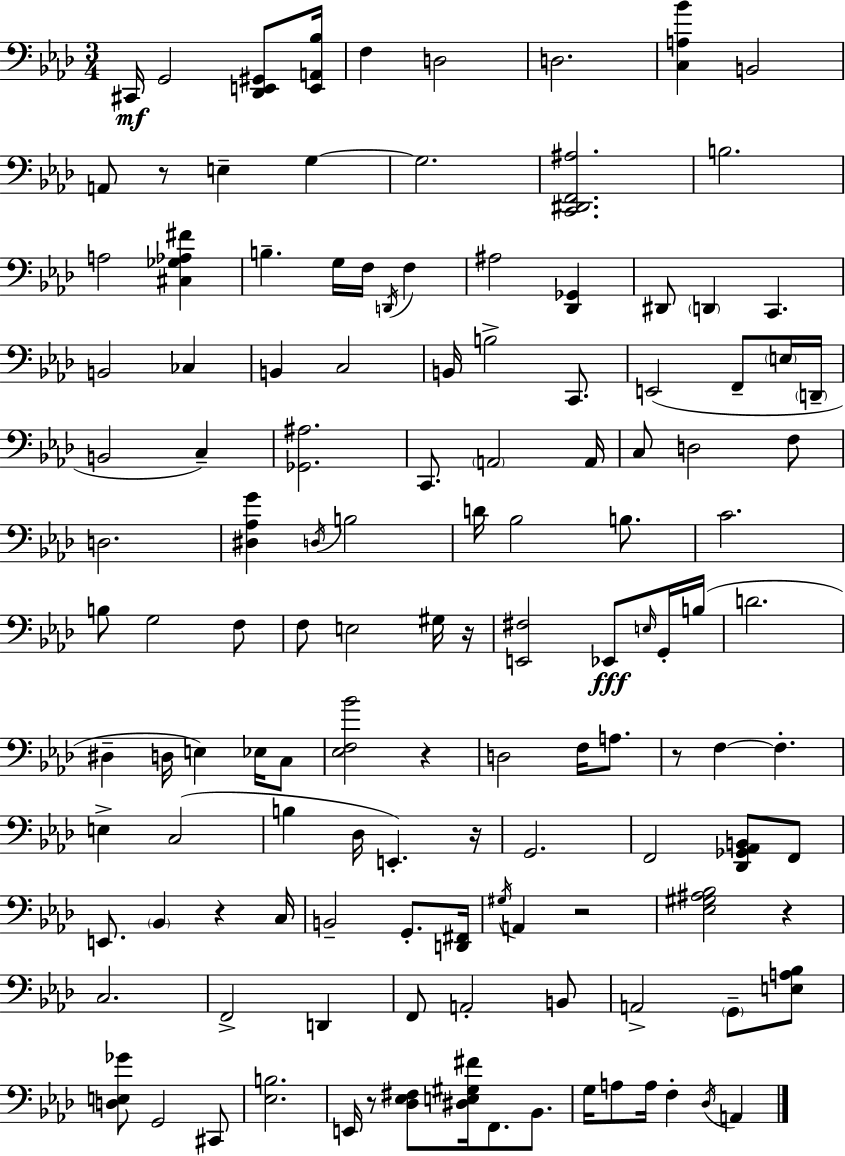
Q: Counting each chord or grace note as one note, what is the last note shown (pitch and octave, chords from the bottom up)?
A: A2